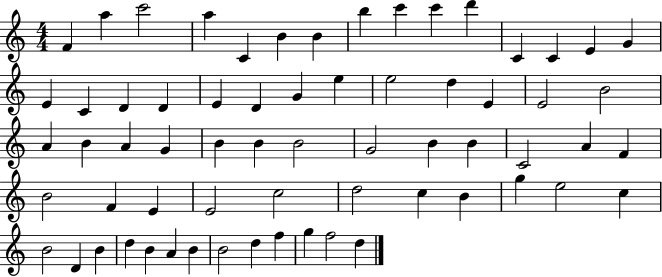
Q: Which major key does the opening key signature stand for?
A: C major